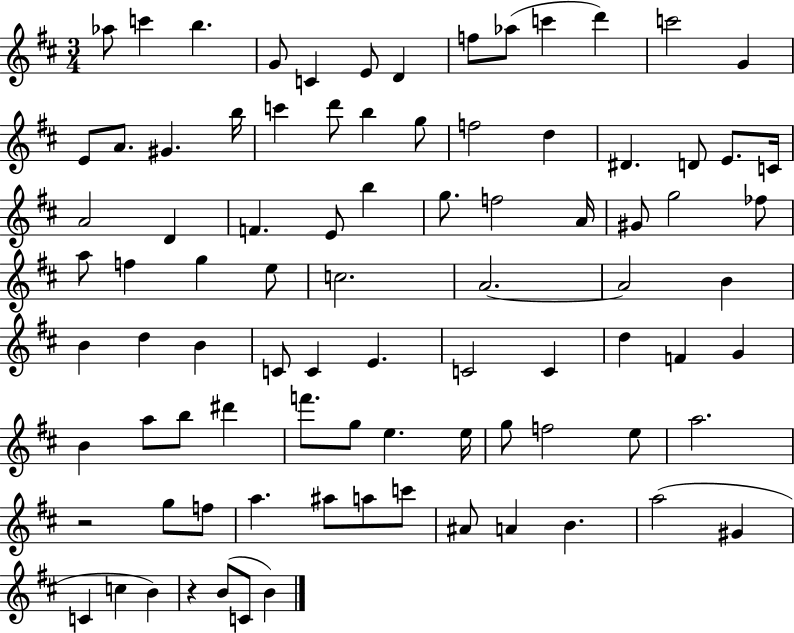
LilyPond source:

{
  \clef treble
  \numericTimeSignature
  \time 3/4
  \key d \major
  aes''8 c'''4 b''4. | g'8 c'4 e'8 d'4 | f''8 aes''8( c'''4 d'''4) | c'''2 g'4 | \break e'8 a'8. gis'4. b''16 | c'''4 d'''8 b''4 g''8 | f''2 d''4 | dis'4. d'8 e'8. c'16 | \break a'2 d'4 | f'4. e'8 b''4 | g''8. f''2 a'16 | gis'8 g''2 fes''8 | \break a''8 f''4 g''4 e''8 | c''2. | a'2.~ | a'2 b'4 | \break b'4 d''4 b'4 | c'8 c'4 e'4. | c'2 c'4 | d''4 f'4 g'4 | \break b'4 a''8 b''8 dis'''4 | f'''8. g''8 e''4. e''16 | g''8 f''2 e''8 | a''2. | \break r2 g''8 f''8 | a''4. ais''8 a''8 c'''8 | ais'8 a'4 b'4. | a''2( gis'4 | \break c'4 c''4 b'4) | r4 b'8( c'8 b'4) | \bar "|."
}